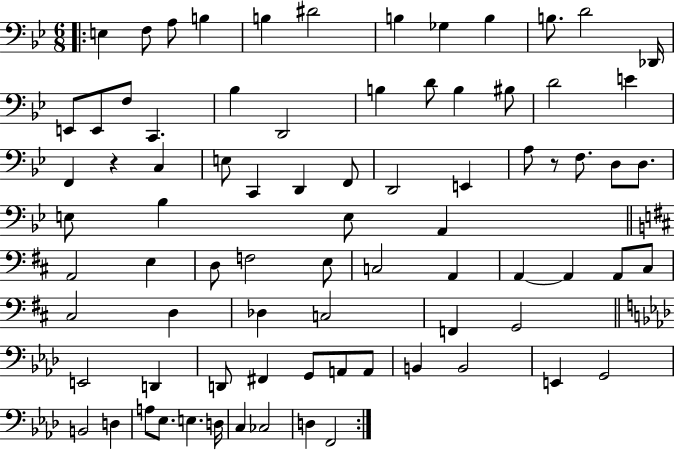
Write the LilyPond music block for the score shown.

{
  \clef bass
  \numericTimeSignature
  \time 6/8
  \key bes \major
  \repeat volta 2 { \bar ".|:" e4 f8 a8 b4 | b4 dis'2 | b4 ges4 b4 | b8. d'2 des,16 | \break e,8 e,8 f8 c,4. | bes4 d,2 | b4 d'8 b4 bis8 | d'2 e'4 | \break f,4 r4 c4 | e8 c,4 d,4 f,8 | d,2 e,4 | a8 r8 f8. d8 d8. | \break e8 bes4 e8 a,4 | \bar "||" \break \key d \major a,2 e4 | d8 f2 e8 | c2 a,4 | a,4~ a,4 a,8 cis8 | \break cis2 d4 | des4 c2 | f,4 g,2 | \bar "||" \break \key f \minor e,2 d,4 | d,8 fis,4 g,8 a,8 a,8 | b,4 b,2 | e,4 g,2 | \break b,2 d4 | a8 ees8. e4. d16 | c4 ces2 | d4 f,2 | \break }
}